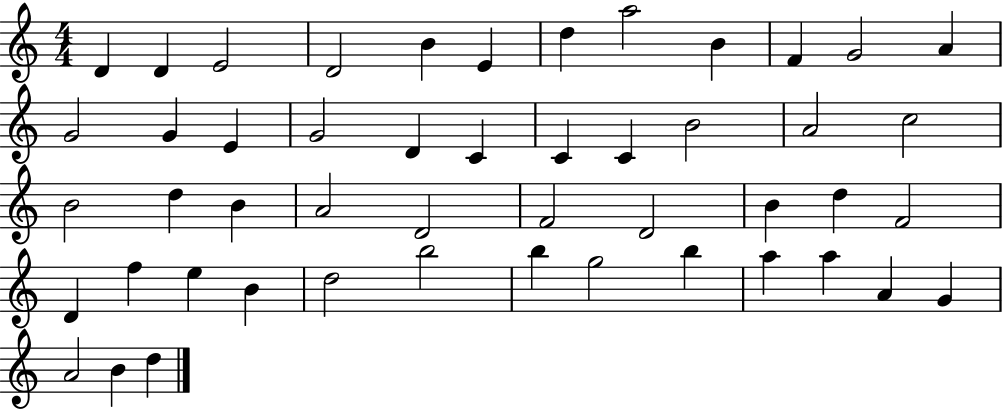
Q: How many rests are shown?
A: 0